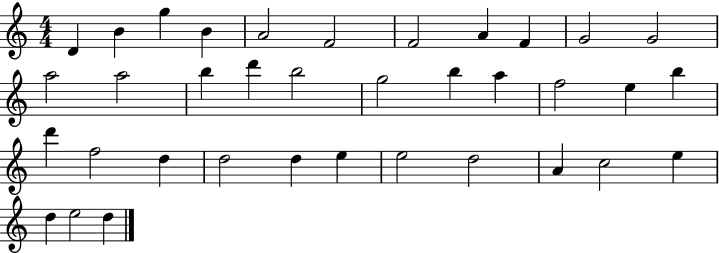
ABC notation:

X:1
T:
M:4/4
L:1/8
K:C
D2 B2 g2 B2 | A4 F4 | F4 A2 F2 | G4 G4 |
a4 a4 | b2 d'2 b4 | g4 b2 a2 | f4 e2 b2 |
d'2 f4 d2 | d4 d2 e2 | e4 d4 | A2 c4 e2 |
d2 e4 d2 |]